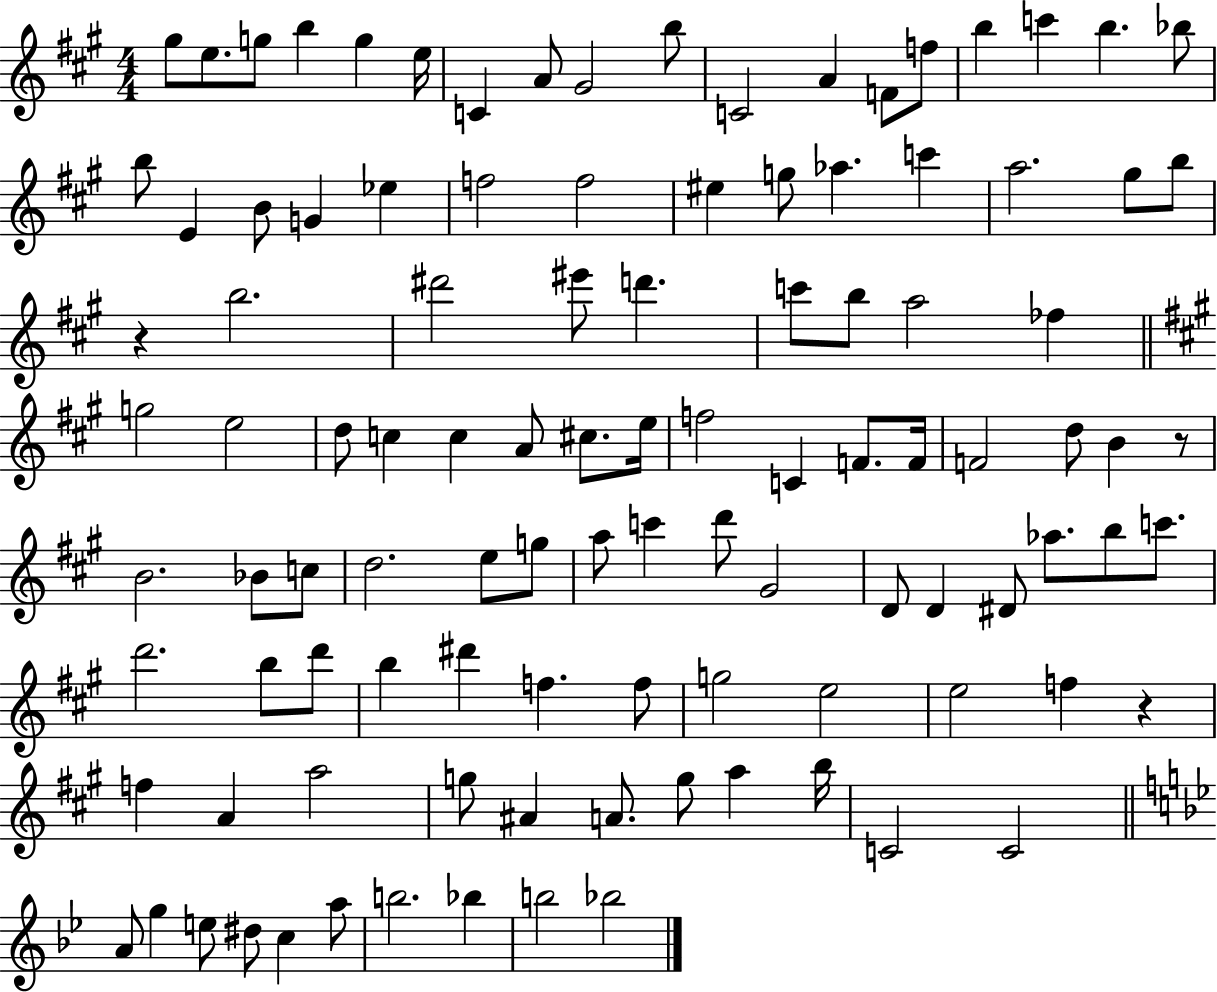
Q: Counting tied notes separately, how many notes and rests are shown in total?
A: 106